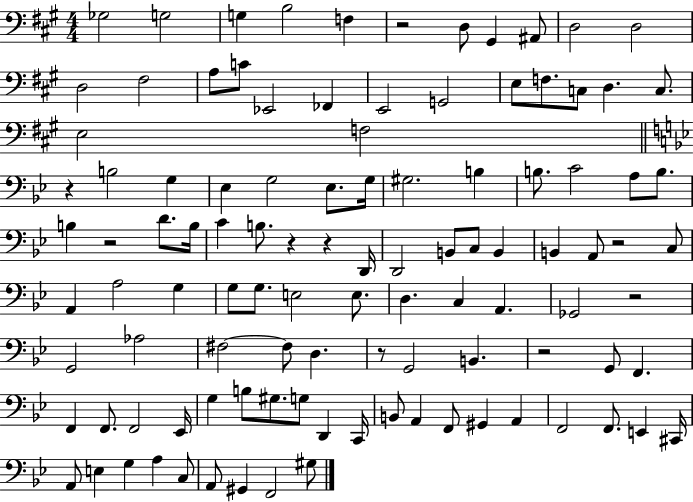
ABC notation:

X:1
T:
M:4/4
L:1/8
K:A clef=bass
_G,4 =G,4 | =G,2 B,4 =F,2 | z4 D, G,,2 ^A,, | D,4 D,4 |
D,4 F,4 | A, =C _E,,4 _F,,2 | E,,4 =G,,4 | E, =F,3/2 =C, D,3 =C,3/2 |
E,4 =F,4 ||
K:Bb clef=bass
z2 =B,4 G,2 | E,2 G,4 E,3/2 G,/2 | ^G,6 =B,2 | =B,3/2 C4 A, =B,3/2 |
=B,2 z4 D3/2 =B,/2 | C2 =B,3/2 z2 z2 D,,/2 | D,,4 =B,, C, =B,,2 | =B,,2 A,, z4 C, |
A,,2 A,4 G,2 | G, G,3/2 =E,4 =E,3/2 | D,3 C,2 A,,3 | _G,,4 z4 |
G,,4 _A,4 | ^F,4- ^F, D,3 | z G,,4 =B,,3 | z4 G,, F,,3 |
F,,2 F,,3/2 F,,4 E,,/2 | G,2 =B, ^G,3/2 =G, D,,2 C,,/2 | =B,, A,,2 F,, ^G,,2 A,,2 | F,,4 F,,3/2 =E,,2 ^C,,/2 |
A,, =E,2 G,2 A,2 C, | A,, ^G,,2 F,,4 ^G, |]